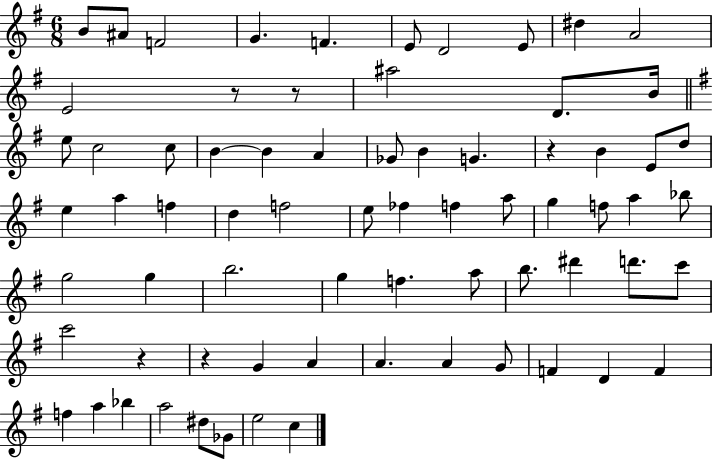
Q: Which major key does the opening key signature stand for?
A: G major